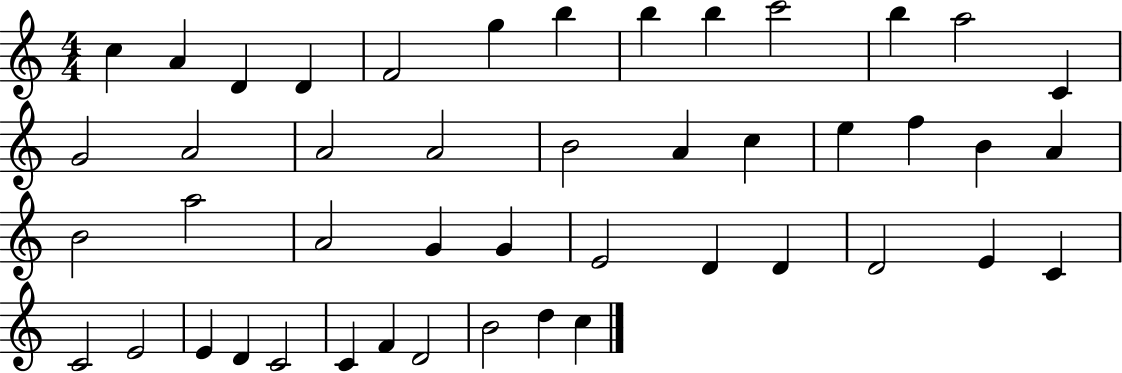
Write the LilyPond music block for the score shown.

{
  \clef treble
  \numericTimeSignature
  \time 4/4
  \key c \major
  c''4 a'4 d'4 d'4 | f'2 g''4 b''4 | b''4 b''4 c'''2 | b''4 a''2 c'4 | \break g'2 a'2 | a'2 a'2 | b'2 a'4 c''4 | e''4 f''4 b'4 a'4 | \break b'2 a''2 | a'2 g'4 g'4 | e'2 d'4 d'4 | d'2 e'4 c'4 | \break c'2 e'2 | e'4 d'4 c'2 | c'4 f'4 d'2 | b'2 d''4 c''4 | \break \bar "|."
}